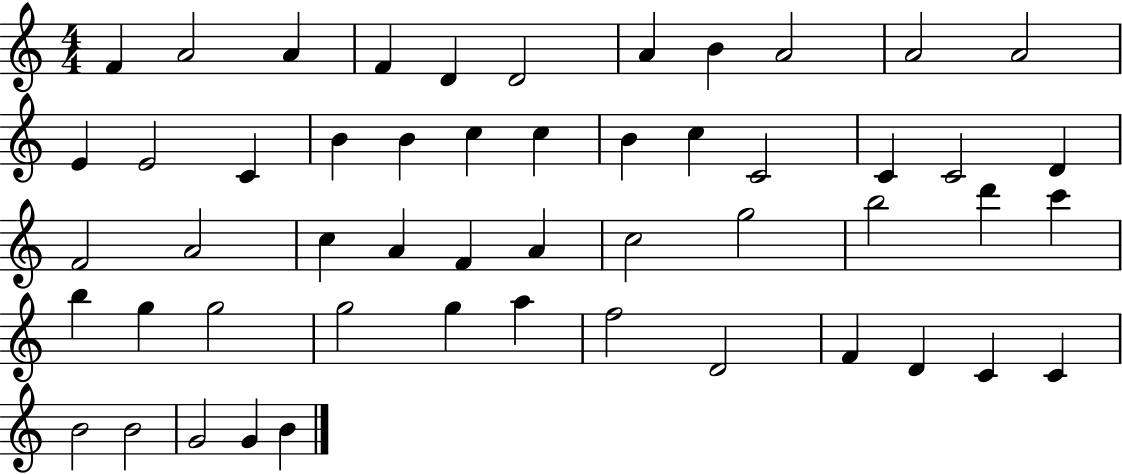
X:1
T:
M:4/4
L:1/8
K:C
F2 A4 A2 | F2 D2 D4 | A2 B2 A4 | A4 A4 |
E2 E4 C2 | B2 B2 c2 c2 | B2 c2 C4 | C2 C4 D2 |
F4 A4 | c2 A2 F2 A2 | c4 g4 | b4 d'2 c'2 |
b2 g2 g4 | g4 g2 a2 | f4 D4 | F2 D2 C2 C2 |
B4 B4 | G4 G2 B2 |]